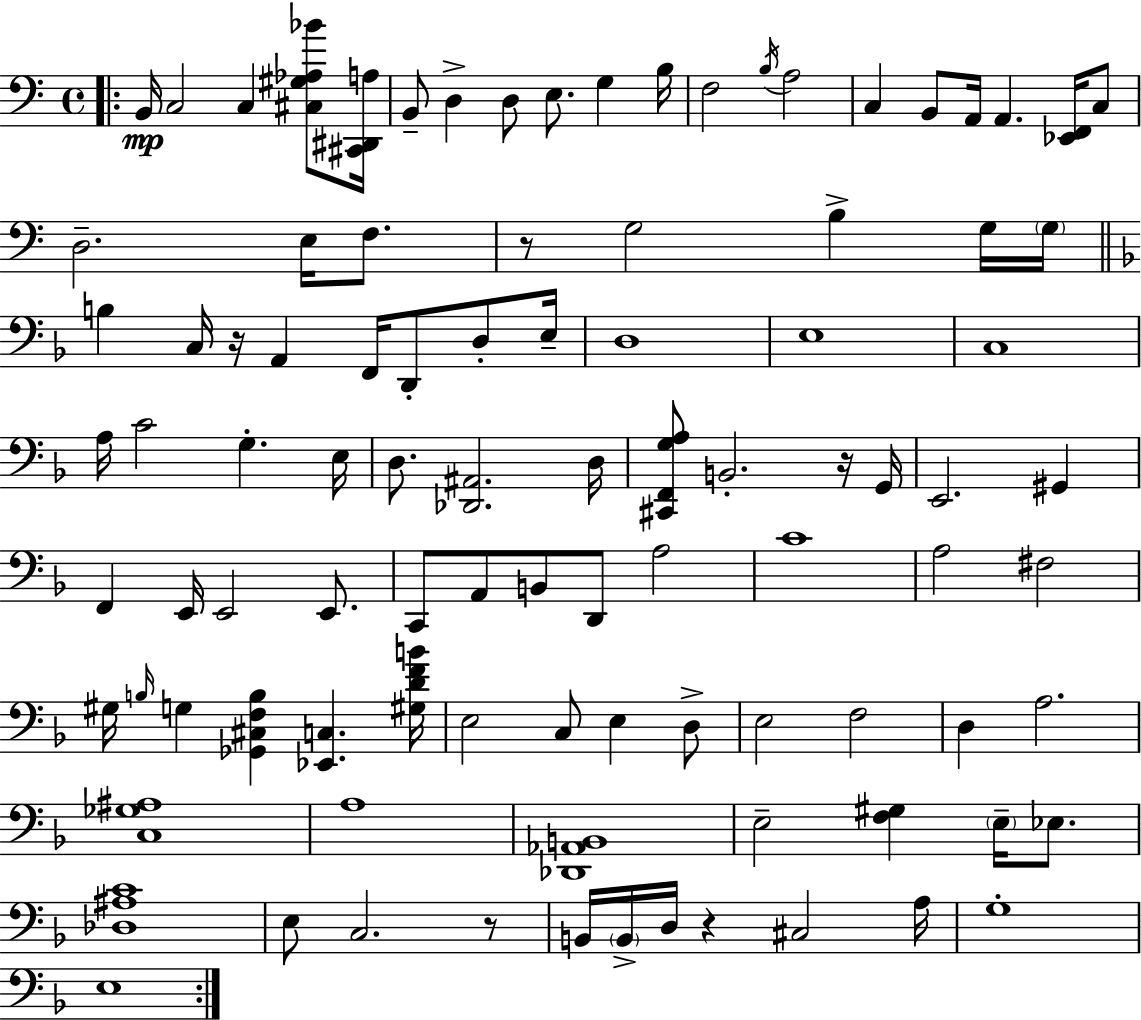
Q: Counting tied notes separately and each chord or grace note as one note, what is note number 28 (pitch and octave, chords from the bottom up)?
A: B3